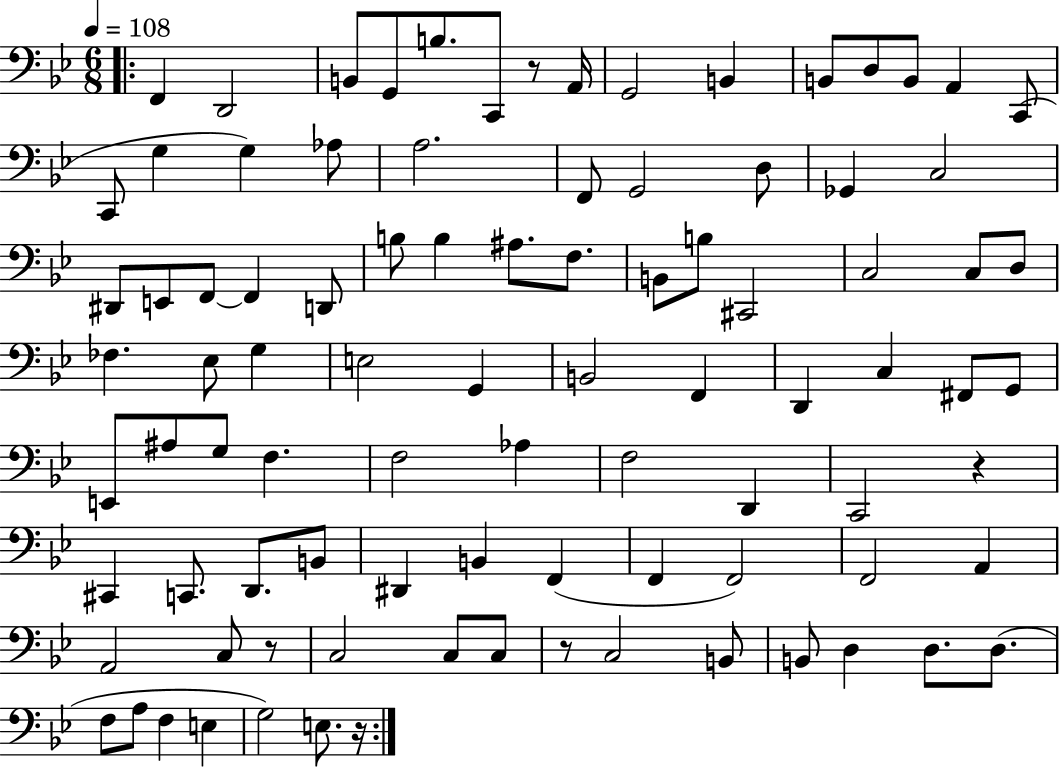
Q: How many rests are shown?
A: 5